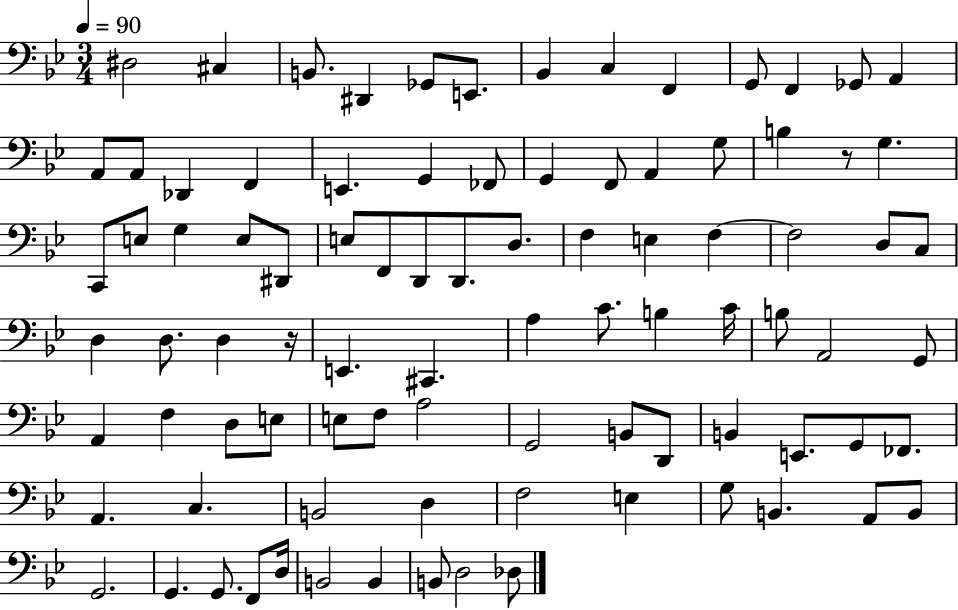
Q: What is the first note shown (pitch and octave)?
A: D#3